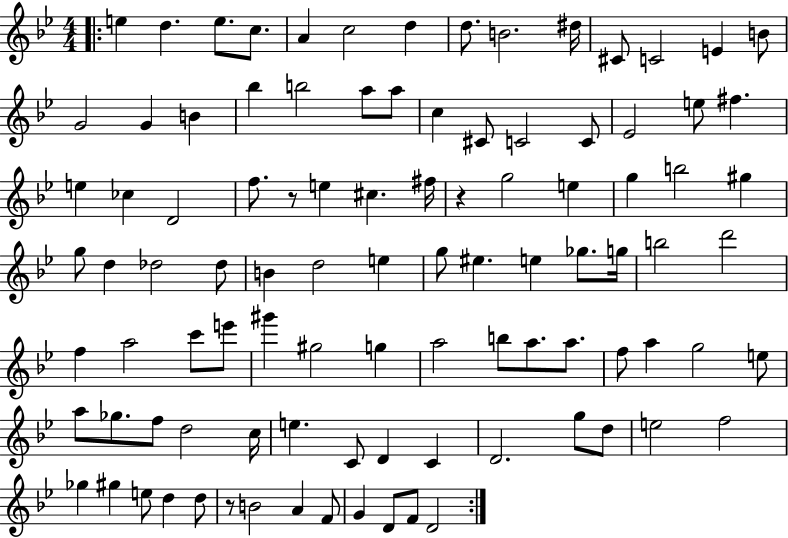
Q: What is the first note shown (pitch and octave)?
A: E5